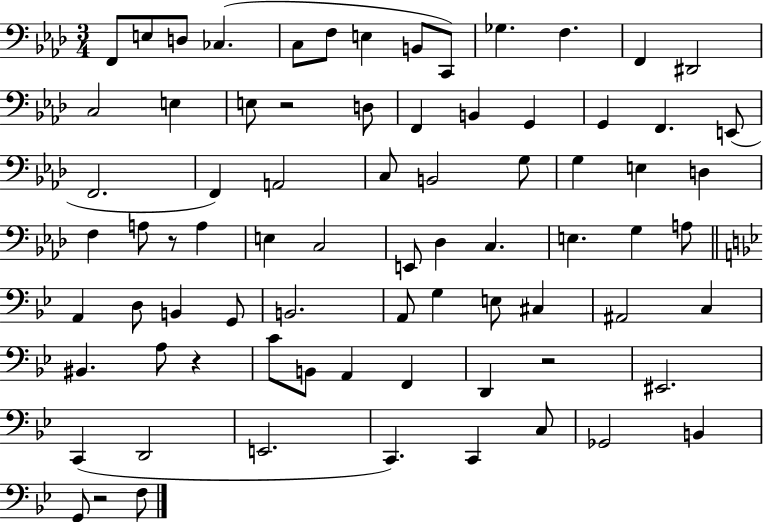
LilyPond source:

{
  \clef bass
  \numericTimeSignature
  \time 3/4
  \key aes \major
  f,8 e8 d8 ces4.( | c8 f8 e4 b,8 c,8) | ges4. f4. | f,4 dis,2 | \break c2 e4 | e8 r2 d8 | f,4 b,4 g,4 | g,4 f,4. e,8( | \break f,2. | f,4) a,2 | c8 b,2 g8 | g4 e4 d4 | \break f4 a8 r8 a4 | e4 c2 | e,8 des4 c4. | e4. g4 a8 | \break \bar "||" \break \key bes \major a,4 d8 b,4 g,8 | b,2. | a,8 g4 e8 cis4 | ais,2 c4 | \break bis,4. a8 r4 | c'8 b,8 a,4 f,4 | d,4 r2 | eis,2. | \break c,4( d,2 | e,2. | c,4.) c,4 c8 | ges,2 b,4 | \break g,8 r2 f8 | \bar "|."
}